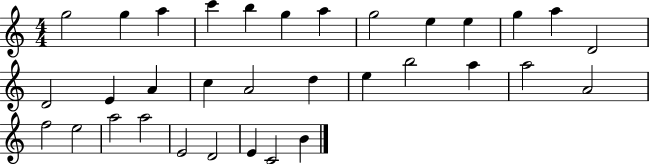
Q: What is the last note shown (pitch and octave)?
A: B4